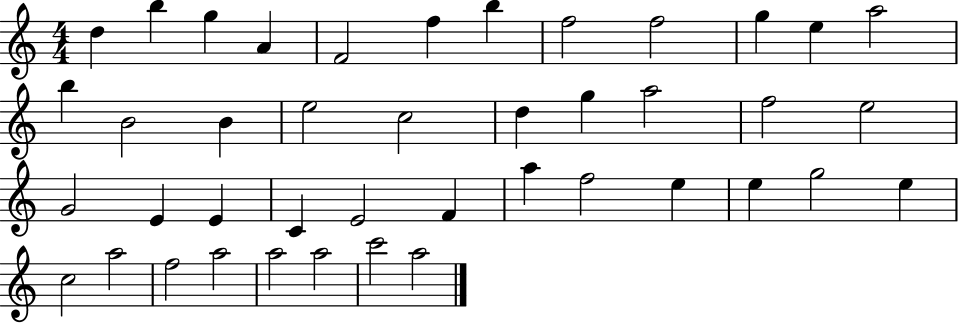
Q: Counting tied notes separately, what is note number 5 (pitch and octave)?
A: F4